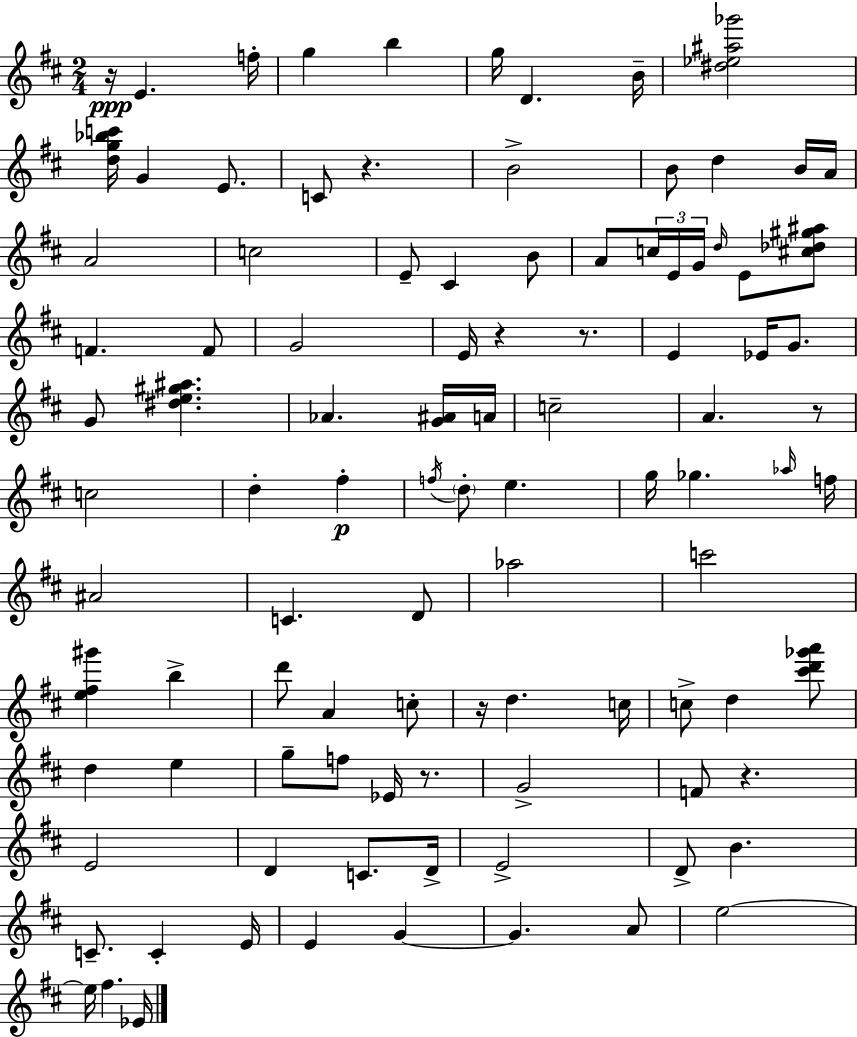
R/s E4/q. F5/s G5/q B5/q G5/s D4/q. B4/s [D#5,Eb5,A#5,Gb6]/h [D5,G5,Bb5,C6]/s G4/q E4/e. C4/e R/q. B4/h B4/e D5/q B4/s A4/s A4/h C5/h E4/e C#4/q B4/e A4/e 3(C5/s E4/s G4/s) {D5/s} E4/e [C#5,Db5,G#5,A#5]/e F4/q. F4/e G4/h E4/s R/q R/e. E4/q Eb4/s G4/e. G4/e [D#5,E5,G#5,A#5]/q. Ab4/q. [G4,A#4]/s A4/s C5/h A4/q. R/e C5/h D5/q F#5/q {F5/s} D5/e E5/q. G5/s Gb5/q. {Ab5/s} F5/s A#4/h C4/q. D4/e Ab5/h C6/h [E5,F#5,G#6]/q B5/q D6/e A4/q C5/e R/s D5/q. C5/s C5/e D5/q [C#6,D6,Gb6,A6]/e D5/q E5/q G5/e F5/e Eb4/s R/e. G4/h F4/e R/q. E4/h D4/q C4/e. D4/s E4/h D4/e B4/q. C4/e. C4/q E4/s E4/q G4/q G4/q. A4/e E5/h E5/s F#5/q. Eb4/s